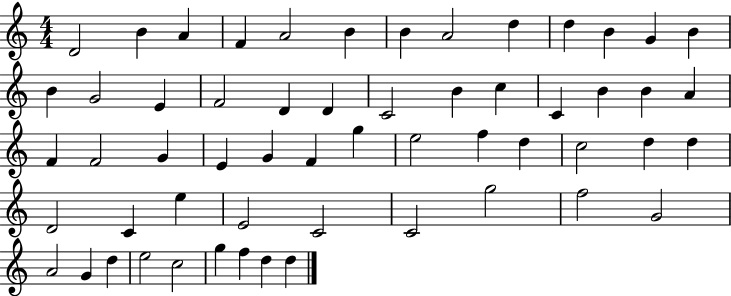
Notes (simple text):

D4/h B4/q A4/q F4/q A4/h B4/q B4/q A4/h D5/q D5/q B4/q G4/q B4/q B4/q G4/h E4/q F4/h D4/q D4/q C4/h B4/q C5/q C4/q B4/q B4/q A4/q F4/q F4/h G4/q E4/q G4/q F4/q G5/q E5/h F5/q D5/q C5/h D5/q D5/q D4/h C4/q E5/q E4/h C4/h C4/h G5/h F5/h G4/h A4/h G4/q D5/q E5/h C5/h G5/q F5/q D5/q D5/q